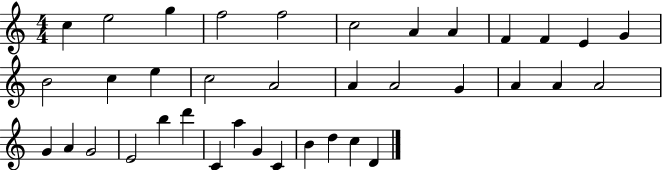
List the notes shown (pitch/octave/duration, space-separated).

C5/q E5/h G5/q F5/h F5/h C5/h A4/q A4/q F4/q F4/q E4/q G4/q B4/h C5/q E5/q C5/h A4/h A4/q A4/h G4/q A4/q A4/q A4/h G4/q A4/q G4/h E4/h B5/q D6/q C4/q A5/q G4/q C4/q B4/q D5/q C5/q D4/q